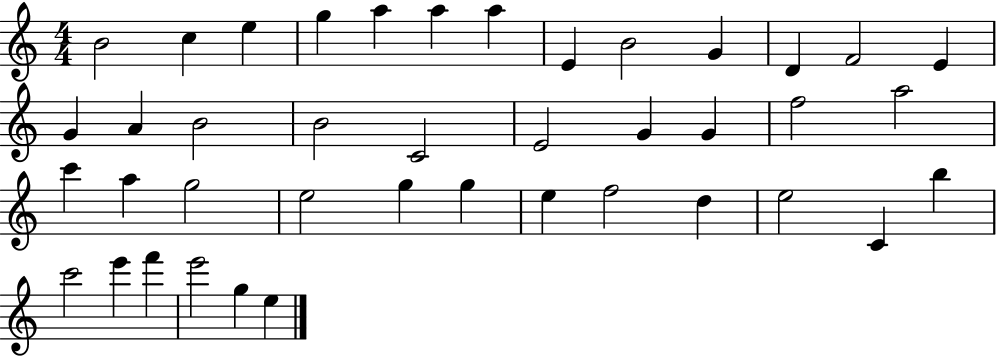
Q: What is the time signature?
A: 4/4